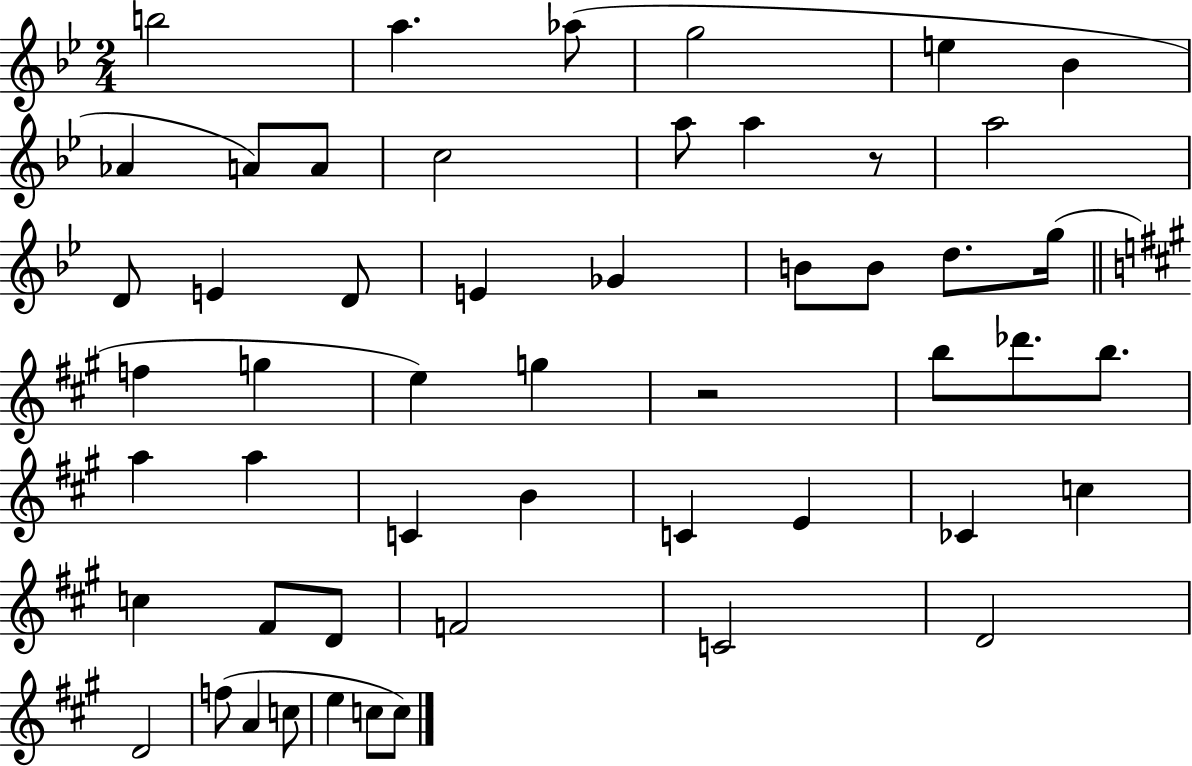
{
  \clef treble
  \numericTimeSignature
  \time 2/4
  \key bes \major
  b''2 | a''4. aes''8( | g''2 | e''4 bes'4 | \break aes'4 a'8) a'8 | c''2 | a''8 a''4 r8 | a''2 | \break d'8 e'4 d'8 | e'4 ges'4 | b'8 b'8 d''8. g''16( | \bar "||" \break \key a \major f''4 g''4 | e''4) g''4 | r2 | b''8 des'''8. b''8. | \break a''4 a''4 | c'4 b'4 | c'4 e'4 | ces'4 c''4 | \break c''4 fis'8 d'8 | f'2 | c'2 | d'2 | \break d'2 | f''8( a'4 c''8 | e''4 c''8 c''8) | \bar "|."
}